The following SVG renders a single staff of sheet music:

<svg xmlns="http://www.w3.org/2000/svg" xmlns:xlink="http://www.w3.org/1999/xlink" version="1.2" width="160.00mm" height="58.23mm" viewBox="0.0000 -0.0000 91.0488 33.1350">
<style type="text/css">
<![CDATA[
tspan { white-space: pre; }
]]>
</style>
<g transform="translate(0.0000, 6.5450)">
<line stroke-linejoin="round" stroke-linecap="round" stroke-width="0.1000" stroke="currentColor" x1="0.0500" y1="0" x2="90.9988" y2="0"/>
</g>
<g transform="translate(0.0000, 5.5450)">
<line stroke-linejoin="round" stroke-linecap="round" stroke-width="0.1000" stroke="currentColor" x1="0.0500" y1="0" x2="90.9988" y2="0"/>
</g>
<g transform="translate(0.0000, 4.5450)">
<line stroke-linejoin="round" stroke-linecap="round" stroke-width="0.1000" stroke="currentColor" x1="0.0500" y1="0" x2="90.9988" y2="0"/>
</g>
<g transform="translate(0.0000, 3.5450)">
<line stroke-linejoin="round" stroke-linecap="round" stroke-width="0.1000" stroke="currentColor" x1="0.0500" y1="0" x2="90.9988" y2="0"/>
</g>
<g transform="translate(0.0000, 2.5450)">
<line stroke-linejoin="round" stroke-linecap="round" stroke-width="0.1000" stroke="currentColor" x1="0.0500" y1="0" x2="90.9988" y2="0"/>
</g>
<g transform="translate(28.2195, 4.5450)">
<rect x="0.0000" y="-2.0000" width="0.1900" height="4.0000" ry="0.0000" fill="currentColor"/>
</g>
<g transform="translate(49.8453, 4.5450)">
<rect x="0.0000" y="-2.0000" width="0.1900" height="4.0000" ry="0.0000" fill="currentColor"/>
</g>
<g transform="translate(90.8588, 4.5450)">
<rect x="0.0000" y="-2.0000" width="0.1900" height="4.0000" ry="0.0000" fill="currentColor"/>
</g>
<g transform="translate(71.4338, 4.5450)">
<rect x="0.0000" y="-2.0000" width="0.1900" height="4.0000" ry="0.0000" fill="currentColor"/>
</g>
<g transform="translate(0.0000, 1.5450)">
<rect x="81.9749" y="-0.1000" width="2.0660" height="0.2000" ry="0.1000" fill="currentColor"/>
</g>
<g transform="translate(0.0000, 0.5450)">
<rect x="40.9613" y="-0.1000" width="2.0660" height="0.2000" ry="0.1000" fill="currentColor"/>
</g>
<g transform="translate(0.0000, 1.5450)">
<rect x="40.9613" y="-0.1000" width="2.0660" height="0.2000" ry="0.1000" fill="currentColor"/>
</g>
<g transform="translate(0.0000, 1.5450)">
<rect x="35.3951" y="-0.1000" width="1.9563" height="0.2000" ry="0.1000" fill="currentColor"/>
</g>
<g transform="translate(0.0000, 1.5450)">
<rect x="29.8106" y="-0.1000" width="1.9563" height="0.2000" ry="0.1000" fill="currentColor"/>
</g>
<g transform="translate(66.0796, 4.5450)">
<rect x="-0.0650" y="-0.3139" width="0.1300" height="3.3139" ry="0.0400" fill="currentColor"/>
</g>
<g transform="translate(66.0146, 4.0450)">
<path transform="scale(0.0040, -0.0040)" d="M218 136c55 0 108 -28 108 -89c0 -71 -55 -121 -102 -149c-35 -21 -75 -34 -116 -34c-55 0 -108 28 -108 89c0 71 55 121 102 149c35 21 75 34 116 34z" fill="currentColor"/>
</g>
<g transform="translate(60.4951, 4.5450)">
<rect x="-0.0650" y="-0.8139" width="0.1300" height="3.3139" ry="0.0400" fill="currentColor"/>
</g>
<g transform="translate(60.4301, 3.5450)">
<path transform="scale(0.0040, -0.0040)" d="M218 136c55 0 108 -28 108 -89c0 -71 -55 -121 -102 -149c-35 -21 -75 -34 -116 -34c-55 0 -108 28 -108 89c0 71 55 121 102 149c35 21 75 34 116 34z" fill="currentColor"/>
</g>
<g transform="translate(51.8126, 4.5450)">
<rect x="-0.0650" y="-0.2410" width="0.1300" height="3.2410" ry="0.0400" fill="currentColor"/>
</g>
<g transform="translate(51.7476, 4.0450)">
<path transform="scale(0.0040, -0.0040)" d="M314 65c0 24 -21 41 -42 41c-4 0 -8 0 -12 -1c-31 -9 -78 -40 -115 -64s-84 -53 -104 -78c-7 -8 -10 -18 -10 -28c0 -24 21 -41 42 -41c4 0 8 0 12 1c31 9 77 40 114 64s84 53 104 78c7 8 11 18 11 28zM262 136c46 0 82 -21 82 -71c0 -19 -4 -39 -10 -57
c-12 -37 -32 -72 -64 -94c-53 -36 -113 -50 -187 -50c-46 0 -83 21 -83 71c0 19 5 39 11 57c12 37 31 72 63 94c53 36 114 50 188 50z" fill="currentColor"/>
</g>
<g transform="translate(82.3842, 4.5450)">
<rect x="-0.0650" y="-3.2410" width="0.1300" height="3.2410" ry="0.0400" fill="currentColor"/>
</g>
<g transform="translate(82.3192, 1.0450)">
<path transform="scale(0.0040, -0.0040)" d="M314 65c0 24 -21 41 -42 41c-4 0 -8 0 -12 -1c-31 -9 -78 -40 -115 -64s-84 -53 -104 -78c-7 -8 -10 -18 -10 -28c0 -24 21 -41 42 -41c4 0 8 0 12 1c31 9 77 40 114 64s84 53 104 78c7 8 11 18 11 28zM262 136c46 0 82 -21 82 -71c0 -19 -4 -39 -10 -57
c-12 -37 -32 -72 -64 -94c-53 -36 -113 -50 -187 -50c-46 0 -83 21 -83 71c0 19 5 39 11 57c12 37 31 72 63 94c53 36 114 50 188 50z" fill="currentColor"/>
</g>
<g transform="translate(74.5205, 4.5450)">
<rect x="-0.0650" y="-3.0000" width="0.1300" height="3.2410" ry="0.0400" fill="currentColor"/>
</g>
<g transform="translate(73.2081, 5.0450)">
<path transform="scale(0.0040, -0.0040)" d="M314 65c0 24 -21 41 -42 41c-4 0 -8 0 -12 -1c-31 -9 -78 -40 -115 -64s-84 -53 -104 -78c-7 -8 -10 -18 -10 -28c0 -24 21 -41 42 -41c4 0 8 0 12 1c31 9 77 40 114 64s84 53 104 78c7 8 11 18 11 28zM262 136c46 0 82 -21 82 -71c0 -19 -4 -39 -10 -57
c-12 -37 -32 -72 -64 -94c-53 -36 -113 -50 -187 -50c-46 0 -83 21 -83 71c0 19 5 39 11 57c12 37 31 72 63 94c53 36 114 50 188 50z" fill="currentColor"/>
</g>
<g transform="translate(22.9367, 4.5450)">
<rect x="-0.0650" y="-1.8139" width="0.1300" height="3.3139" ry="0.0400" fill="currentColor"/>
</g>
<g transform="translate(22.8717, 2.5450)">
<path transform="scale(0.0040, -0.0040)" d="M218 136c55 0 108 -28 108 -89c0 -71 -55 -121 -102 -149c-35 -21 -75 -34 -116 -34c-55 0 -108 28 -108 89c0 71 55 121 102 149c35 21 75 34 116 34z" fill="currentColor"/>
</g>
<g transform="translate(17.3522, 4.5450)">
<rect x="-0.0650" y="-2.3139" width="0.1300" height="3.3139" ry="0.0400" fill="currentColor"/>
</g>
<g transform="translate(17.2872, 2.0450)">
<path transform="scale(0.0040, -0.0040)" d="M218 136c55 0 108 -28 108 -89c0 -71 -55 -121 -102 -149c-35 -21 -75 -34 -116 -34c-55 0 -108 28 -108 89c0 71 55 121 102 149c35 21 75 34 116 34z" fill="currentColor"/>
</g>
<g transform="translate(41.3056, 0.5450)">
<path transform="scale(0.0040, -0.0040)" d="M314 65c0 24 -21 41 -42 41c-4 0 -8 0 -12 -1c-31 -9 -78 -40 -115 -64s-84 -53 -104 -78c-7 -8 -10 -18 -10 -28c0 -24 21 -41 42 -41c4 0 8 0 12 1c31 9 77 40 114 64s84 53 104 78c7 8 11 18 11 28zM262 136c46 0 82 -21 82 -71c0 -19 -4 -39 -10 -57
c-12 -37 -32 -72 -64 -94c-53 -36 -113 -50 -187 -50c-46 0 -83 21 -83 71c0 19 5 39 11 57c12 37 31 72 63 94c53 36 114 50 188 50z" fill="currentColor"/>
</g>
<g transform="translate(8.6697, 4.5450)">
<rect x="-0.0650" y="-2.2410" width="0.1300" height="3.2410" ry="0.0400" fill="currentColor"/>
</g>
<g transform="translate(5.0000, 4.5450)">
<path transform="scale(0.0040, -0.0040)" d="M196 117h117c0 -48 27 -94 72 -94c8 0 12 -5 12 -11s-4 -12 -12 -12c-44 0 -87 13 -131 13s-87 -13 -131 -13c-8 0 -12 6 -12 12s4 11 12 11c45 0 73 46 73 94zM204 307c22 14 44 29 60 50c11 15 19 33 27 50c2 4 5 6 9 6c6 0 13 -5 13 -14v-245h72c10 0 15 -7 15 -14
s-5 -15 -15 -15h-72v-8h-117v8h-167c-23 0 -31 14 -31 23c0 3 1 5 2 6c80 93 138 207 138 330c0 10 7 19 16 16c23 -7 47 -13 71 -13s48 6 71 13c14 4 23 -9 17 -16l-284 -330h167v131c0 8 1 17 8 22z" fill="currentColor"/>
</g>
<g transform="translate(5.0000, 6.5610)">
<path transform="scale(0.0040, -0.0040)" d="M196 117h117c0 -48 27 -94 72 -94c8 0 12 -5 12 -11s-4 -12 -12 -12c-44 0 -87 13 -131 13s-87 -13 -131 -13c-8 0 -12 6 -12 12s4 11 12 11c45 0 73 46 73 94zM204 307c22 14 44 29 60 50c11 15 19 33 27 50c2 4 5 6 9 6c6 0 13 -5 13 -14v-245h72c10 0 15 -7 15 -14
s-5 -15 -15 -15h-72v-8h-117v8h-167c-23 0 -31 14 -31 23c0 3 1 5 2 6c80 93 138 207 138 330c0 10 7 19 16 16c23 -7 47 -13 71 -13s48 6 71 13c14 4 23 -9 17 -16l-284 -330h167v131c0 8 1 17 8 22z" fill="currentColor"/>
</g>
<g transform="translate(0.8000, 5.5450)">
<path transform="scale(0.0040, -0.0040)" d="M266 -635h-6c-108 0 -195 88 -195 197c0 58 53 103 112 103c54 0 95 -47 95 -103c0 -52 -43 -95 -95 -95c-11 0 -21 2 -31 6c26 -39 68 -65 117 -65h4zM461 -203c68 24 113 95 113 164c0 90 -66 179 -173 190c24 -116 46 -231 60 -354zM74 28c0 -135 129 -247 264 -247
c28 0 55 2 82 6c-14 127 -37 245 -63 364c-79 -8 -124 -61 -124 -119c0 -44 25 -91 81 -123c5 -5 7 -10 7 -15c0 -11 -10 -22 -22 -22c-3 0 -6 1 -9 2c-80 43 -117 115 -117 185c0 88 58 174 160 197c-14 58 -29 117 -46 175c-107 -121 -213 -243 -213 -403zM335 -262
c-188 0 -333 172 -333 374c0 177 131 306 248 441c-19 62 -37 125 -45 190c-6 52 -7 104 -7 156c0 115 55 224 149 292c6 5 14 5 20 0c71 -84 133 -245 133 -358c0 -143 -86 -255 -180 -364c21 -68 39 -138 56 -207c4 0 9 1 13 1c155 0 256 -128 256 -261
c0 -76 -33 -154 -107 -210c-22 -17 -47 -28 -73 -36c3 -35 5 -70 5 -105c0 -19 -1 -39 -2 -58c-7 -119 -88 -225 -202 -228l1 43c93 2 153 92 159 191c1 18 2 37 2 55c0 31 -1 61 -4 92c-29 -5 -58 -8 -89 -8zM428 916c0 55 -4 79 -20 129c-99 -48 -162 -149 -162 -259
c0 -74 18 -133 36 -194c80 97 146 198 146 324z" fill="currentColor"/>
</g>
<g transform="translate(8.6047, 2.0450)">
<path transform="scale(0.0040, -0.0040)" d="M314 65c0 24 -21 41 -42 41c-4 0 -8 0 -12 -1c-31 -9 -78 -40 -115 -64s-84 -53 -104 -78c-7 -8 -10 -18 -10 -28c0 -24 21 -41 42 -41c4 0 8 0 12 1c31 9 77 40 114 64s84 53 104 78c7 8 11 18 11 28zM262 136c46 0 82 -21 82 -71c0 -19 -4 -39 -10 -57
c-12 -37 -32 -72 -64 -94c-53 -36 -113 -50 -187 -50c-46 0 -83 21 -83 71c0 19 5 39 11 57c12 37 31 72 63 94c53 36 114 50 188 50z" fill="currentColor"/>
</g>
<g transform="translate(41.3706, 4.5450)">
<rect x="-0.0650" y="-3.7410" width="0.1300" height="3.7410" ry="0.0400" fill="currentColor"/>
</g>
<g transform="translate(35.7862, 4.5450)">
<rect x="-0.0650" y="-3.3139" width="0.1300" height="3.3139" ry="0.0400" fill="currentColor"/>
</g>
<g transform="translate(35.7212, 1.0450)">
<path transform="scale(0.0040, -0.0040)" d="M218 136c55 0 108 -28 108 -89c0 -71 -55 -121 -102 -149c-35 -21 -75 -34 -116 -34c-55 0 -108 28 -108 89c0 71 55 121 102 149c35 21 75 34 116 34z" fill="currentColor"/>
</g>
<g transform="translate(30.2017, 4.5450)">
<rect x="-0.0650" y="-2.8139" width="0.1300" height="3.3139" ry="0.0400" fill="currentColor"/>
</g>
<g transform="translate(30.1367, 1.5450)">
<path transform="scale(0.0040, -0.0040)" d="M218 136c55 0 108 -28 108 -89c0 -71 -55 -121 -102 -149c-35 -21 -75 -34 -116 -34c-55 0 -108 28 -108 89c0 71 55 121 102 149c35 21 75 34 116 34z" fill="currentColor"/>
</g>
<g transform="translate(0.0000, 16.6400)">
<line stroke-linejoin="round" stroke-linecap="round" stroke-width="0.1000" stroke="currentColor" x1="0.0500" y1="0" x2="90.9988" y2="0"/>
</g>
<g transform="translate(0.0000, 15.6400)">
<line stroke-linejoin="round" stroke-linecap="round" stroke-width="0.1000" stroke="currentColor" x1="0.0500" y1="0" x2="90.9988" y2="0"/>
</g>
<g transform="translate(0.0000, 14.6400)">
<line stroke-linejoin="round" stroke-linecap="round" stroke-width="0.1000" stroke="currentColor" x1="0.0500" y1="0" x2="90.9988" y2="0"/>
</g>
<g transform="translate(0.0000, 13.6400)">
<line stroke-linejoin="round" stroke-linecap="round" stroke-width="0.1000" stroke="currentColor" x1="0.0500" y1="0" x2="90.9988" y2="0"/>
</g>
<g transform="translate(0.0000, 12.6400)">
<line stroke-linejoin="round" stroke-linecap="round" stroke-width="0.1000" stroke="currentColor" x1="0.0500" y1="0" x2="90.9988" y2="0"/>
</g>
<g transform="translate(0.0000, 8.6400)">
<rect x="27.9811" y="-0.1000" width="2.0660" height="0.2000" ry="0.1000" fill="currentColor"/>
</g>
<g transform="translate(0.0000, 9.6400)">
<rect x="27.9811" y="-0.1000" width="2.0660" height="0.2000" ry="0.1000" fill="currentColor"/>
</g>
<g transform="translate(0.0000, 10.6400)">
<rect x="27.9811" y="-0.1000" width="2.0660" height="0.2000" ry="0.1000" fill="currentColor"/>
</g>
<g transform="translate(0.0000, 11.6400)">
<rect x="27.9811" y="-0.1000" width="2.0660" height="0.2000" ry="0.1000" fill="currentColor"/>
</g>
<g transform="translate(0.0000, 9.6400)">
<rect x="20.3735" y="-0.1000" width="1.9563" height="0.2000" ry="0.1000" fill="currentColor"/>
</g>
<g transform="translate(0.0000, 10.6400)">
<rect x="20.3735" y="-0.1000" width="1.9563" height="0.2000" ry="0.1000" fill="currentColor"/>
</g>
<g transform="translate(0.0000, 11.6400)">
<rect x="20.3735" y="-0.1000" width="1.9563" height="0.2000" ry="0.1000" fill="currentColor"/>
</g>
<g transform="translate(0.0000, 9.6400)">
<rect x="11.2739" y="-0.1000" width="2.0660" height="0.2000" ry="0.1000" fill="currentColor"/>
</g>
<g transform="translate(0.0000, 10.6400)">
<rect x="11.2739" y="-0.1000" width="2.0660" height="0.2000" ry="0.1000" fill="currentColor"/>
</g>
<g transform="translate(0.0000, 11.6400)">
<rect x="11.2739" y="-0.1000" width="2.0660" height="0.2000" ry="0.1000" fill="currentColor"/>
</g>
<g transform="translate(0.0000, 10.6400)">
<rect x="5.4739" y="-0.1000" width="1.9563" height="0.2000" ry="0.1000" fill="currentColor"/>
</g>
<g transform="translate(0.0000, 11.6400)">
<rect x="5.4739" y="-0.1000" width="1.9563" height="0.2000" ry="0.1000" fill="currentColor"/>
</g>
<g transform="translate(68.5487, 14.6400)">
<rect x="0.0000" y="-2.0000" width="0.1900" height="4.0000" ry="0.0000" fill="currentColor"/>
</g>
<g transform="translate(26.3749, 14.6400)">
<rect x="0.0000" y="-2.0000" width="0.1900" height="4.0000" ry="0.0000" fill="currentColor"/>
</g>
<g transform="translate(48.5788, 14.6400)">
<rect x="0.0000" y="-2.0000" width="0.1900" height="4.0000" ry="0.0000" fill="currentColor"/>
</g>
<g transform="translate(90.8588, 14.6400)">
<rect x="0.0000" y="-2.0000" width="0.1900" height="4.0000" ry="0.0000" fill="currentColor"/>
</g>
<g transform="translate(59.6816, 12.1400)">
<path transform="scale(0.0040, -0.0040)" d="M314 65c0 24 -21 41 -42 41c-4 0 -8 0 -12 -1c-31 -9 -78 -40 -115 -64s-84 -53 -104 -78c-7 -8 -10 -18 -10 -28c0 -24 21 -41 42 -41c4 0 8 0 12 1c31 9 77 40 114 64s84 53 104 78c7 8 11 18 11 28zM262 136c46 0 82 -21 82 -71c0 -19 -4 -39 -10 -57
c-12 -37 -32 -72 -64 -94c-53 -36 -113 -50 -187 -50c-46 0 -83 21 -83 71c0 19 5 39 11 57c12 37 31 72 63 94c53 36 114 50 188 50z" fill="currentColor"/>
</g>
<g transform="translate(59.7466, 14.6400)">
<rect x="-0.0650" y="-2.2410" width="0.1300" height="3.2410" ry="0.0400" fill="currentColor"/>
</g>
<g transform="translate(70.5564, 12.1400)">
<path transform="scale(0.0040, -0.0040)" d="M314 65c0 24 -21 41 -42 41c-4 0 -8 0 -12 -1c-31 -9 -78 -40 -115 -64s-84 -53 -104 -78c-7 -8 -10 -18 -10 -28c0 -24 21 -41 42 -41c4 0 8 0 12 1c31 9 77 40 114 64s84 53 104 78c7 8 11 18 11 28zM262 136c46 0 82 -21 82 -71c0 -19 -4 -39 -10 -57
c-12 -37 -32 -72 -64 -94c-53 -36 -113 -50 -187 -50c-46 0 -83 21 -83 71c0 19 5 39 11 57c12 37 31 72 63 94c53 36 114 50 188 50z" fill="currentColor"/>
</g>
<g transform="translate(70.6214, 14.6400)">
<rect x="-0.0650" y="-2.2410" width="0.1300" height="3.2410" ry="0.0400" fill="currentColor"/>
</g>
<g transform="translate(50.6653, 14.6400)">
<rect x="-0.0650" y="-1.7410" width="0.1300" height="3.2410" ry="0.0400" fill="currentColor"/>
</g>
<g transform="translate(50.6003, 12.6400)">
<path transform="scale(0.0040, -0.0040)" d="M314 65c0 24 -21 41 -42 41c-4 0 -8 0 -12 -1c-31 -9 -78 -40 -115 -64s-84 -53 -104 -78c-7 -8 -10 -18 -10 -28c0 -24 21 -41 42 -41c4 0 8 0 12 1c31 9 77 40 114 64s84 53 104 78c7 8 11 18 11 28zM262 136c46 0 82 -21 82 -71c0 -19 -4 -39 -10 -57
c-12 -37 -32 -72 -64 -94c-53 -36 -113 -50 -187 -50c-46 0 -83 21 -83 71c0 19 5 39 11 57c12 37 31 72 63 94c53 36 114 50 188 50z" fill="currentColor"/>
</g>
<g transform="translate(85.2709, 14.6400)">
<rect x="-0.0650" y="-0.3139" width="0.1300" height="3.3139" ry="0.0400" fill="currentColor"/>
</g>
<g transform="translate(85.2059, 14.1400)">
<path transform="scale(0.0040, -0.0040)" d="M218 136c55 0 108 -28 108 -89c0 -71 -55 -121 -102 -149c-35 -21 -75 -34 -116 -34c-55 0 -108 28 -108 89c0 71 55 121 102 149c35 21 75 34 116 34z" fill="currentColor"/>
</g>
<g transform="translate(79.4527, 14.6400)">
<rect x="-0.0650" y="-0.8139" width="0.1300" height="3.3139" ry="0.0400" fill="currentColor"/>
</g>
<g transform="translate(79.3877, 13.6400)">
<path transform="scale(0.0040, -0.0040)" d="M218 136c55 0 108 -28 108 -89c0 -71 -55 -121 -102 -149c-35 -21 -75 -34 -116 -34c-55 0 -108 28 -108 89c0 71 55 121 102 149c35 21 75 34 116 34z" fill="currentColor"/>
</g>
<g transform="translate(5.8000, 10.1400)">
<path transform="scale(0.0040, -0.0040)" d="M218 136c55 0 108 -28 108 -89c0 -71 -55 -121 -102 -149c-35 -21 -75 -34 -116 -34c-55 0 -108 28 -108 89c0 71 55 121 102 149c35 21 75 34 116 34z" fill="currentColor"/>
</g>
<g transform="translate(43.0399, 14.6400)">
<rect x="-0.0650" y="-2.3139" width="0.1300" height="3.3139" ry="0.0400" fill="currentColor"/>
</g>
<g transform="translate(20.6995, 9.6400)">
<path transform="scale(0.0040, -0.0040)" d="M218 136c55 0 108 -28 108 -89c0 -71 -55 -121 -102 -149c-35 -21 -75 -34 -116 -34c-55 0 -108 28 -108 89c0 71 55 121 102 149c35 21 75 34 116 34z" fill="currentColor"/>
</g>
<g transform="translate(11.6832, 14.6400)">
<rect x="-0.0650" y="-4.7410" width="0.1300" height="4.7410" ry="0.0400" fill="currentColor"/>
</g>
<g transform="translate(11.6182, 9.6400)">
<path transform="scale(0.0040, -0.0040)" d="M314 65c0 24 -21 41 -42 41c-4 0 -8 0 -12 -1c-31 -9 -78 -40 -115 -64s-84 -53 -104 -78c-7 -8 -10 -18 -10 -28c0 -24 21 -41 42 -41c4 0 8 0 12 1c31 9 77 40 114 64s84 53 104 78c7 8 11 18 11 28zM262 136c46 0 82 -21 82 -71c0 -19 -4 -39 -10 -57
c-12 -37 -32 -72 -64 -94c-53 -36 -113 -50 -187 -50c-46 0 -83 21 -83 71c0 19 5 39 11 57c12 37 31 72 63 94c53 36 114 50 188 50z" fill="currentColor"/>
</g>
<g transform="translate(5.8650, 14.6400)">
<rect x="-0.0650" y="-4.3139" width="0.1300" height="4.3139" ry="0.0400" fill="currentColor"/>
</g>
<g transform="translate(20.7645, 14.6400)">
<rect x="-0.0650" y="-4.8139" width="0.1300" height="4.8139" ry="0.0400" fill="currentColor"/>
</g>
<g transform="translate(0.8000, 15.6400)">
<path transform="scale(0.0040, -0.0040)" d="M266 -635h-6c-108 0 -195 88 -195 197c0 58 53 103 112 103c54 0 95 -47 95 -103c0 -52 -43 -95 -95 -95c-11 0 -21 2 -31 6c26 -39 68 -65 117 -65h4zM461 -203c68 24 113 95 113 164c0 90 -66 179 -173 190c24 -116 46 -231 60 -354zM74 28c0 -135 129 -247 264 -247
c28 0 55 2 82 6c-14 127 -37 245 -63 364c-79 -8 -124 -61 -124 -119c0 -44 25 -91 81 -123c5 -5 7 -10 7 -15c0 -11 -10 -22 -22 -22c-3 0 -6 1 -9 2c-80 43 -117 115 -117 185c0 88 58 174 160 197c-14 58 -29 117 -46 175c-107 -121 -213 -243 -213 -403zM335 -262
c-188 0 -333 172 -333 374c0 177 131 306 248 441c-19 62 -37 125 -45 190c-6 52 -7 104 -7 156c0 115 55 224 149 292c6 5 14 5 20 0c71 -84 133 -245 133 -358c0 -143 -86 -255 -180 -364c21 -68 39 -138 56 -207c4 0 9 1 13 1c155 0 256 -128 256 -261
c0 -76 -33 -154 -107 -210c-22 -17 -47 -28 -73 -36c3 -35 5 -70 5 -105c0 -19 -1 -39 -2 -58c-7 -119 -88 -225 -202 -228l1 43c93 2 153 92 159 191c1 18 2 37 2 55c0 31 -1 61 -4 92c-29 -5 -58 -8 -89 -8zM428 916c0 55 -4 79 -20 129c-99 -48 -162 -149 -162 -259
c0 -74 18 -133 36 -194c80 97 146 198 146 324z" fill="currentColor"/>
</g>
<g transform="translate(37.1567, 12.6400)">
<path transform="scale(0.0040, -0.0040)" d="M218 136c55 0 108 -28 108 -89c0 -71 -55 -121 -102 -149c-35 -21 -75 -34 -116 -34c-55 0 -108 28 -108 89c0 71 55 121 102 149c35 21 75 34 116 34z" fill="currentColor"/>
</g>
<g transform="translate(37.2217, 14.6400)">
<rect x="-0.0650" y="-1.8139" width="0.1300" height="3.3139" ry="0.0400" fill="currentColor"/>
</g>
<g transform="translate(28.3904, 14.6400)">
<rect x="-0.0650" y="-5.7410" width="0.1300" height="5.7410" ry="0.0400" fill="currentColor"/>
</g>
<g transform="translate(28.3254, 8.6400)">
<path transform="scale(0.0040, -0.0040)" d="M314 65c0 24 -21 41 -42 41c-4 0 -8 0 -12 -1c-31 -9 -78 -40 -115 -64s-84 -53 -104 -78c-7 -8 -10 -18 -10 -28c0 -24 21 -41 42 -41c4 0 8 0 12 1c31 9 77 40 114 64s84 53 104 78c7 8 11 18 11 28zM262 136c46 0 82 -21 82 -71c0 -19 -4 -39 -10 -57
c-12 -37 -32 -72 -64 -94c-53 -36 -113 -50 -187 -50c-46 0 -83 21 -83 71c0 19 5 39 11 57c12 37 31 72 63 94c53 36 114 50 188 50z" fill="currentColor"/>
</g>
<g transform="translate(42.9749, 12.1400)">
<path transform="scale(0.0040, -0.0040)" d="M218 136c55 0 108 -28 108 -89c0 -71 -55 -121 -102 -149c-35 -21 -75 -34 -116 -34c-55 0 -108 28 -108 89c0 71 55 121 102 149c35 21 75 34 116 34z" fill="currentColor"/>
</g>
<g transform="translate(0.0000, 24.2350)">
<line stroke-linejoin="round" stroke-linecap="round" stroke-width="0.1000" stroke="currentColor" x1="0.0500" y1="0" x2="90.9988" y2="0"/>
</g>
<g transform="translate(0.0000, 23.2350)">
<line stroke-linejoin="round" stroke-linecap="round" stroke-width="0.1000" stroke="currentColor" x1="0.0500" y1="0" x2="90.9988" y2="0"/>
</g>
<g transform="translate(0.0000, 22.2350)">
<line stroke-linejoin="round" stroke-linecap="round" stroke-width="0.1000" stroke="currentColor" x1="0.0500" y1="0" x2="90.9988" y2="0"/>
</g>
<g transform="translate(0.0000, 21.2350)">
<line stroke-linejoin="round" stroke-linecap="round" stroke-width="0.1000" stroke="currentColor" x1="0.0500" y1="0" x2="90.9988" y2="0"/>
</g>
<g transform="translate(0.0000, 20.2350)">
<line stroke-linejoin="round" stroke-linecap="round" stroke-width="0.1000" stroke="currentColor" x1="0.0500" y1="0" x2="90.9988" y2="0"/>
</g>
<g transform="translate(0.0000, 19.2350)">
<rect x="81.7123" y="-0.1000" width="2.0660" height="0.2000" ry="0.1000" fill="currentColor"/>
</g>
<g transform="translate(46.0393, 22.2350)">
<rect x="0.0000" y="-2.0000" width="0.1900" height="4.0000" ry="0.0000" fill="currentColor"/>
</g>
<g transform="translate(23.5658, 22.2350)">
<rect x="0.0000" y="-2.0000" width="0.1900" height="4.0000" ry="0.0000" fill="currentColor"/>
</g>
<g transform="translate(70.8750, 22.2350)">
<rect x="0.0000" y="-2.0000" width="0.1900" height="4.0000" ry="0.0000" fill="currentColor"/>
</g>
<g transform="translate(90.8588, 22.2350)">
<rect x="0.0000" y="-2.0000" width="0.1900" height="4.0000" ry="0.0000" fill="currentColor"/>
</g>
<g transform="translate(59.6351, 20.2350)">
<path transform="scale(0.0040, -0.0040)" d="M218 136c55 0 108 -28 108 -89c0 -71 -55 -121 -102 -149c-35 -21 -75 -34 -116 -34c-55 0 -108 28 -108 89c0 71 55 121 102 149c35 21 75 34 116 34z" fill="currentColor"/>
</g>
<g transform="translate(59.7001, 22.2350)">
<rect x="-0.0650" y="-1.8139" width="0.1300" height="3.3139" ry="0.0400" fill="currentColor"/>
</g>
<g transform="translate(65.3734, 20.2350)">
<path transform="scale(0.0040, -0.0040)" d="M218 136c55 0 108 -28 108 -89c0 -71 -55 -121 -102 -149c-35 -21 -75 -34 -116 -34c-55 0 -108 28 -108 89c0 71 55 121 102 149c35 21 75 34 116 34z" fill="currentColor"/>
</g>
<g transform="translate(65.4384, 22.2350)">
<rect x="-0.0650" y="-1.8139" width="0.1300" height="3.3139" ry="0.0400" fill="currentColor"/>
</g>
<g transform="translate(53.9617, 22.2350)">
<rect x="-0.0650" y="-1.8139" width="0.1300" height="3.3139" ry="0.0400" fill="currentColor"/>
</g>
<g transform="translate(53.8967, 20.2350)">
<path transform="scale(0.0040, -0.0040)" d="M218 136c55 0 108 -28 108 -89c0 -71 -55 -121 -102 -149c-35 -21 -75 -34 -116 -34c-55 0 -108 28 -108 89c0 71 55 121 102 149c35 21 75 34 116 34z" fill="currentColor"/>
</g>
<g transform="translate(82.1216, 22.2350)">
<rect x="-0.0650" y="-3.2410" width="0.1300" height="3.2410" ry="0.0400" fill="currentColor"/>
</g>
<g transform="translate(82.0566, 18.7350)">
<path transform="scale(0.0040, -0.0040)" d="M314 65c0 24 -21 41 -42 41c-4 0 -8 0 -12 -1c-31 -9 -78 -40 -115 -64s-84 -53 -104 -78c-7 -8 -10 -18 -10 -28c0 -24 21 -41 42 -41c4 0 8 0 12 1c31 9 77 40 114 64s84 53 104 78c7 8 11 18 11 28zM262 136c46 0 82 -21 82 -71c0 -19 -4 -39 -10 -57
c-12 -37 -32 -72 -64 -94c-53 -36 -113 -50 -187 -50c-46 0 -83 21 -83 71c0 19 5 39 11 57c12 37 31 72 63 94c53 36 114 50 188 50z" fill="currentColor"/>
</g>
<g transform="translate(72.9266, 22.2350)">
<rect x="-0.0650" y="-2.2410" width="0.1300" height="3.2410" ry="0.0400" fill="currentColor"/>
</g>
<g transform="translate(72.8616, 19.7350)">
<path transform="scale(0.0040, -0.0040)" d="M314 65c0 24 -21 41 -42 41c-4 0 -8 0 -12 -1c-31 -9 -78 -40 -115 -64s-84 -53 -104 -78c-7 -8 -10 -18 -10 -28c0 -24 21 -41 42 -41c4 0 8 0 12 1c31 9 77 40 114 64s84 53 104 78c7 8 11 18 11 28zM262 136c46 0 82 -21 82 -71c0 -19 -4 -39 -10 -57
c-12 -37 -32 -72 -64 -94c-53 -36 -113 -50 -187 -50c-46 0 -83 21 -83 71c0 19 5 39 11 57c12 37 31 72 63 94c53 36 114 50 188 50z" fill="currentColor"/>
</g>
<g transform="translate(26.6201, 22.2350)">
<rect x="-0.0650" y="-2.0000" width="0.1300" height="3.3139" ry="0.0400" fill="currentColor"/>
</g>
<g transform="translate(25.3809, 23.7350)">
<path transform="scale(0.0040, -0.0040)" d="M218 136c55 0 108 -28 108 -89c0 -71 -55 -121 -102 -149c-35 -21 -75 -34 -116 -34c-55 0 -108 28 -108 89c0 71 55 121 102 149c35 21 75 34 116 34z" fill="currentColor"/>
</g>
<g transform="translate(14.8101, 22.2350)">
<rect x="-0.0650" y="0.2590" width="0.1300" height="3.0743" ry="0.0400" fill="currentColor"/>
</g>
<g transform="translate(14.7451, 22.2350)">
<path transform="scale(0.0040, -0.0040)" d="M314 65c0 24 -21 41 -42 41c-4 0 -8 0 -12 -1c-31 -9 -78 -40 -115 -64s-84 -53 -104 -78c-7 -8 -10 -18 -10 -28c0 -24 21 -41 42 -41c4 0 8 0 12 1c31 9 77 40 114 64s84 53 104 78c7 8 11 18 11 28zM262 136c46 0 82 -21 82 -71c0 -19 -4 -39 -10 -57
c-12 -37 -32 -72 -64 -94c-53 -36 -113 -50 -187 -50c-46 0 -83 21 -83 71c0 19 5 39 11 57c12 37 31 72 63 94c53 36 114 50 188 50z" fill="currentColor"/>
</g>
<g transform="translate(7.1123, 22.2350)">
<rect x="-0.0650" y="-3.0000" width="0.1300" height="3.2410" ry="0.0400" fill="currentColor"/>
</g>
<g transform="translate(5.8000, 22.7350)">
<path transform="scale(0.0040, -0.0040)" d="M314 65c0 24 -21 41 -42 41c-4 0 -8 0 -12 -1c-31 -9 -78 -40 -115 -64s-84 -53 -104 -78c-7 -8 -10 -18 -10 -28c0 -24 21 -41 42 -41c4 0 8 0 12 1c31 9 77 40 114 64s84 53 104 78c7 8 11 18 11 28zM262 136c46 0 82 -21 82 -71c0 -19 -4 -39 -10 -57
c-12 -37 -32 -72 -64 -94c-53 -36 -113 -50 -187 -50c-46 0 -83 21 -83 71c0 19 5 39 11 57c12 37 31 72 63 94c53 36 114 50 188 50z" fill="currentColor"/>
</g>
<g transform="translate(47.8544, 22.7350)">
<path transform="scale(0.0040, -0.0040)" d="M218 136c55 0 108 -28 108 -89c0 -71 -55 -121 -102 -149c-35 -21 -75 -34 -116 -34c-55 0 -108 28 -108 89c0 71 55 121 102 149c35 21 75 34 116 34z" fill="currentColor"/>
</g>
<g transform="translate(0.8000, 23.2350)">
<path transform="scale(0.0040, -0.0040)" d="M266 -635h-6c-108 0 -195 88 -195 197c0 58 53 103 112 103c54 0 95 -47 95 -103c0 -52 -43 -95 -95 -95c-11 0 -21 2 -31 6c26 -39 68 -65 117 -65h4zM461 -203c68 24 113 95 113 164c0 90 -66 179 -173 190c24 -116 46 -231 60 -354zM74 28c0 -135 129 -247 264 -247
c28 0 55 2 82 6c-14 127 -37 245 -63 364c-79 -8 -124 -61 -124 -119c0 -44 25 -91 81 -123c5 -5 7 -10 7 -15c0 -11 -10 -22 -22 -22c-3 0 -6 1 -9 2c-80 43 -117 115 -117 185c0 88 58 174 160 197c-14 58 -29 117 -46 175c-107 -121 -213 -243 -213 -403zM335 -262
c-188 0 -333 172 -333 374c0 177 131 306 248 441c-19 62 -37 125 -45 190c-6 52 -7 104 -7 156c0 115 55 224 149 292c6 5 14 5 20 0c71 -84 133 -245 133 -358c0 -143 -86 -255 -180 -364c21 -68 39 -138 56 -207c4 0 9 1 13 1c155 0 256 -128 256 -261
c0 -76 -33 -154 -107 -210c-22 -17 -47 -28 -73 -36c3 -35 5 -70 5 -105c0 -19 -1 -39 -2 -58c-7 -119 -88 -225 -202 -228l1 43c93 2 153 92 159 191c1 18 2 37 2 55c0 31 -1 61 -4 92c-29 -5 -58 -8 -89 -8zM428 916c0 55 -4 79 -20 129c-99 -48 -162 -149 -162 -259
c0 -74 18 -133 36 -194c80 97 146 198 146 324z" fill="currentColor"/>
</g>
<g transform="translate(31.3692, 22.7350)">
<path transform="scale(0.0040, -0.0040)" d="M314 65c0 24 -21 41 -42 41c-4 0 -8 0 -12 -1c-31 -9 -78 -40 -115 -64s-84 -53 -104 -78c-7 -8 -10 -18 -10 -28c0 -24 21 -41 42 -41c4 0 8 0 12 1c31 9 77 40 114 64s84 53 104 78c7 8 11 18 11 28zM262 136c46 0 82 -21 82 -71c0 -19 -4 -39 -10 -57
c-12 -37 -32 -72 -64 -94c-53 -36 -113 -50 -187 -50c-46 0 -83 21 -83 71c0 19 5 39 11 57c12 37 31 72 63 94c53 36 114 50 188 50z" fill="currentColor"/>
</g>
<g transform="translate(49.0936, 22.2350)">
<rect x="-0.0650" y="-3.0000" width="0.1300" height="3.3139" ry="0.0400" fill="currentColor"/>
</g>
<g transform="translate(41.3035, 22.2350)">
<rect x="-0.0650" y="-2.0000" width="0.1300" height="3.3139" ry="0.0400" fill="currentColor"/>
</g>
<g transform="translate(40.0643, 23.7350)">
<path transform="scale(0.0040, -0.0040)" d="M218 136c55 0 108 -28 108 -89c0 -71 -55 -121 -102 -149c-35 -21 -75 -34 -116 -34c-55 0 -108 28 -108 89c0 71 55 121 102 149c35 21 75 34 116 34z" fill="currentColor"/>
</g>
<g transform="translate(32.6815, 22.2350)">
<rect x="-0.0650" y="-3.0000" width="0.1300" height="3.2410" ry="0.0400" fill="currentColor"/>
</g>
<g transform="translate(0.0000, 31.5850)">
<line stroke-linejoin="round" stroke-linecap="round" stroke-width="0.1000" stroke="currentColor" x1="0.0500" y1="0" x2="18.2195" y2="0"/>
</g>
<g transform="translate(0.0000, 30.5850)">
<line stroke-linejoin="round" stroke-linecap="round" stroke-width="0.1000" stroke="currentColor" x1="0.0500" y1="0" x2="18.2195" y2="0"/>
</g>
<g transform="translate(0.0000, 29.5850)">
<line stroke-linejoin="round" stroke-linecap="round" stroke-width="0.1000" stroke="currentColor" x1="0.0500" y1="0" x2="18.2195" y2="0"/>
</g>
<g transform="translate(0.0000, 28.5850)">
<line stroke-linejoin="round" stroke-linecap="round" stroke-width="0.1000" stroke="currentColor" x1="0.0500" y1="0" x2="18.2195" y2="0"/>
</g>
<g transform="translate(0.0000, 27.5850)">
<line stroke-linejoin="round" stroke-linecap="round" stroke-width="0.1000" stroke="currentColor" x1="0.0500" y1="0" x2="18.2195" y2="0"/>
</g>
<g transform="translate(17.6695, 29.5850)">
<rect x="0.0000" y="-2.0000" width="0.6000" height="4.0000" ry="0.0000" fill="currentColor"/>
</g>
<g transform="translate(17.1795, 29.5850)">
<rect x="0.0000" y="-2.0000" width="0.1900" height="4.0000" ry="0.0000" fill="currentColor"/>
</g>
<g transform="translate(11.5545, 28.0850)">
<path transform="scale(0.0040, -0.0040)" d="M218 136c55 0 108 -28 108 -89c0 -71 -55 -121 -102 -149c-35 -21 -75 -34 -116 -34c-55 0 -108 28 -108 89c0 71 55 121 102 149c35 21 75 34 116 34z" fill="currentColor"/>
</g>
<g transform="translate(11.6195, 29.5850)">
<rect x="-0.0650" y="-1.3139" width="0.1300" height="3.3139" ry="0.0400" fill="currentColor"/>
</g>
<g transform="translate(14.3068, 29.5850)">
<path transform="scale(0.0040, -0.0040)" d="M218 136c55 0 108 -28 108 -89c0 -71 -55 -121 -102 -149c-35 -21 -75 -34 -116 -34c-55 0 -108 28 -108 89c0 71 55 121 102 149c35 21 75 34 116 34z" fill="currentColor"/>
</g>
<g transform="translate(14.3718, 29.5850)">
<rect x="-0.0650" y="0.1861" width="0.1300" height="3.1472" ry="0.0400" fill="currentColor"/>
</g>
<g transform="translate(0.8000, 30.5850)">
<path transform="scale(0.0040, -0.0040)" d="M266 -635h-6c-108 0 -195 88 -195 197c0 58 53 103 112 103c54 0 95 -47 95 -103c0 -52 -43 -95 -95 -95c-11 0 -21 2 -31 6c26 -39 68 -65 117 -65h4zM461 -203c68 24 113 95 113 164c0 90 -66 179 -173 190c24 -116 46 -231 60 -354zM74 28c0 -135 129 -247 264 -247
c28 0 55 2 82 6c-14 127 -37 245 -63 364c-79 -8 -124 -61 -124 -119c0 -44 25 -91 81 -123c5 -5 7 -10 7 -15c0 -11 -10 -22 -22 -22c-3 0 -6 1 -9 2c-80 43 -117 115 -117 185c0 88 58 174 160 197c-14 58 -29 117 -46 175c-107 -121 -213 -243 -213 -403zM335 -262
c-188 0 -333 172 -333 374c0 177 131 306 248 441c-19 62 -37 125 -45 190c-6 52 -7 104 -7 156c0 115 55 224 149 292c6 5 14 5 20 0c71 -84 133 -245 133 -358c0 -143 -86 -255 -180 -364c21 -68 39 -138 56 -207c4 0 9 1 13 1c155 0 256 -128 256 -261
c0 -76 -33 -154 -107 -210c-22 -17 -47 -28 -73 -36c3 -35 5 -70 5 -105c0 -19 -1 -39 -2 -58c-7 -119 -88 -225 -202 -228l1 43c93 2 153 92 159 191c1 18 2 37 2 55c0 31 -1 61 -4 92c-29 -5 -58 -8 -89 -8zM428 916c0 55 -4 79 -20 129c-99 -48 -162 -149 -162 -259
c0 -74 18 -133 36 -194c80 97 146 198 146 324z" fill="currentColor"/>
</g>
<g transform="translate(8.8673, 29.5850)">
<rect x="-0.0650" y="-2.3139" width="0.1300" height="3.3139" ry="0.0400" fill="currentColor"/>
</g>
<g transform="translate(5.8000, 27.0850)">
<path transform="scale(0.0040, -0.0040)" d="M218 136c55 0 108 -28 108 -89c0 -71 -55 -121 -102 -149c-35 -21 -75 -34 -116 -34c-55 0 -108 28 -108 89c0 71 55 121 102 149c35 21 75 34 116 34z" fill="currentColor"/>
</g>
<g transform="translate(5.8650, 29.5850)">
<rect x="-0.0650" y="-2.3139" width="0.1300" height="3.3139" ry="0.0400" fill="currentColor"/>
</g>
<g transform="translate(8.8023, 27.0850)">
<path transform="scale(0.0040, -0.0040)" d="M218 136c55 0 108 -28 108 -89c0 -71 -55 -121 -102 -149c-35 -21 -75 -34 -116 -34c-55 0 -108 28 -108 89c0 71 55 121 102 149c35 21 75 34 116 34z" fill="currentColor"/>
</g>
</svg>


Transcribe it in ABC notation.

X:1
T:
M:4/4
L:1/8
K:C
g4 g2 f2 | a2 b2 c'4 | c4 d2 c2 | A4 b4 |
d'2 e'4 e'2 | g'4 f2 g2 | f4 g4 | g4 d2 c2 |
A4 B4 | F2 A4 F2 | A2 f2 f2 f2 | g4 b4 |
g2 g2 e2 B2 |]